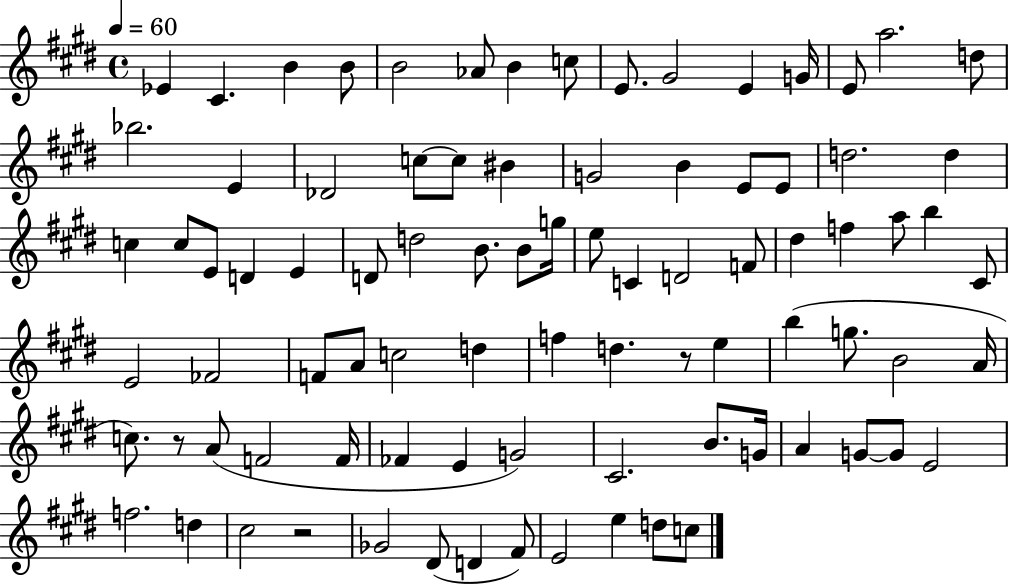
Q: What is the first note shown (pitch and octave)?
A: Eb4